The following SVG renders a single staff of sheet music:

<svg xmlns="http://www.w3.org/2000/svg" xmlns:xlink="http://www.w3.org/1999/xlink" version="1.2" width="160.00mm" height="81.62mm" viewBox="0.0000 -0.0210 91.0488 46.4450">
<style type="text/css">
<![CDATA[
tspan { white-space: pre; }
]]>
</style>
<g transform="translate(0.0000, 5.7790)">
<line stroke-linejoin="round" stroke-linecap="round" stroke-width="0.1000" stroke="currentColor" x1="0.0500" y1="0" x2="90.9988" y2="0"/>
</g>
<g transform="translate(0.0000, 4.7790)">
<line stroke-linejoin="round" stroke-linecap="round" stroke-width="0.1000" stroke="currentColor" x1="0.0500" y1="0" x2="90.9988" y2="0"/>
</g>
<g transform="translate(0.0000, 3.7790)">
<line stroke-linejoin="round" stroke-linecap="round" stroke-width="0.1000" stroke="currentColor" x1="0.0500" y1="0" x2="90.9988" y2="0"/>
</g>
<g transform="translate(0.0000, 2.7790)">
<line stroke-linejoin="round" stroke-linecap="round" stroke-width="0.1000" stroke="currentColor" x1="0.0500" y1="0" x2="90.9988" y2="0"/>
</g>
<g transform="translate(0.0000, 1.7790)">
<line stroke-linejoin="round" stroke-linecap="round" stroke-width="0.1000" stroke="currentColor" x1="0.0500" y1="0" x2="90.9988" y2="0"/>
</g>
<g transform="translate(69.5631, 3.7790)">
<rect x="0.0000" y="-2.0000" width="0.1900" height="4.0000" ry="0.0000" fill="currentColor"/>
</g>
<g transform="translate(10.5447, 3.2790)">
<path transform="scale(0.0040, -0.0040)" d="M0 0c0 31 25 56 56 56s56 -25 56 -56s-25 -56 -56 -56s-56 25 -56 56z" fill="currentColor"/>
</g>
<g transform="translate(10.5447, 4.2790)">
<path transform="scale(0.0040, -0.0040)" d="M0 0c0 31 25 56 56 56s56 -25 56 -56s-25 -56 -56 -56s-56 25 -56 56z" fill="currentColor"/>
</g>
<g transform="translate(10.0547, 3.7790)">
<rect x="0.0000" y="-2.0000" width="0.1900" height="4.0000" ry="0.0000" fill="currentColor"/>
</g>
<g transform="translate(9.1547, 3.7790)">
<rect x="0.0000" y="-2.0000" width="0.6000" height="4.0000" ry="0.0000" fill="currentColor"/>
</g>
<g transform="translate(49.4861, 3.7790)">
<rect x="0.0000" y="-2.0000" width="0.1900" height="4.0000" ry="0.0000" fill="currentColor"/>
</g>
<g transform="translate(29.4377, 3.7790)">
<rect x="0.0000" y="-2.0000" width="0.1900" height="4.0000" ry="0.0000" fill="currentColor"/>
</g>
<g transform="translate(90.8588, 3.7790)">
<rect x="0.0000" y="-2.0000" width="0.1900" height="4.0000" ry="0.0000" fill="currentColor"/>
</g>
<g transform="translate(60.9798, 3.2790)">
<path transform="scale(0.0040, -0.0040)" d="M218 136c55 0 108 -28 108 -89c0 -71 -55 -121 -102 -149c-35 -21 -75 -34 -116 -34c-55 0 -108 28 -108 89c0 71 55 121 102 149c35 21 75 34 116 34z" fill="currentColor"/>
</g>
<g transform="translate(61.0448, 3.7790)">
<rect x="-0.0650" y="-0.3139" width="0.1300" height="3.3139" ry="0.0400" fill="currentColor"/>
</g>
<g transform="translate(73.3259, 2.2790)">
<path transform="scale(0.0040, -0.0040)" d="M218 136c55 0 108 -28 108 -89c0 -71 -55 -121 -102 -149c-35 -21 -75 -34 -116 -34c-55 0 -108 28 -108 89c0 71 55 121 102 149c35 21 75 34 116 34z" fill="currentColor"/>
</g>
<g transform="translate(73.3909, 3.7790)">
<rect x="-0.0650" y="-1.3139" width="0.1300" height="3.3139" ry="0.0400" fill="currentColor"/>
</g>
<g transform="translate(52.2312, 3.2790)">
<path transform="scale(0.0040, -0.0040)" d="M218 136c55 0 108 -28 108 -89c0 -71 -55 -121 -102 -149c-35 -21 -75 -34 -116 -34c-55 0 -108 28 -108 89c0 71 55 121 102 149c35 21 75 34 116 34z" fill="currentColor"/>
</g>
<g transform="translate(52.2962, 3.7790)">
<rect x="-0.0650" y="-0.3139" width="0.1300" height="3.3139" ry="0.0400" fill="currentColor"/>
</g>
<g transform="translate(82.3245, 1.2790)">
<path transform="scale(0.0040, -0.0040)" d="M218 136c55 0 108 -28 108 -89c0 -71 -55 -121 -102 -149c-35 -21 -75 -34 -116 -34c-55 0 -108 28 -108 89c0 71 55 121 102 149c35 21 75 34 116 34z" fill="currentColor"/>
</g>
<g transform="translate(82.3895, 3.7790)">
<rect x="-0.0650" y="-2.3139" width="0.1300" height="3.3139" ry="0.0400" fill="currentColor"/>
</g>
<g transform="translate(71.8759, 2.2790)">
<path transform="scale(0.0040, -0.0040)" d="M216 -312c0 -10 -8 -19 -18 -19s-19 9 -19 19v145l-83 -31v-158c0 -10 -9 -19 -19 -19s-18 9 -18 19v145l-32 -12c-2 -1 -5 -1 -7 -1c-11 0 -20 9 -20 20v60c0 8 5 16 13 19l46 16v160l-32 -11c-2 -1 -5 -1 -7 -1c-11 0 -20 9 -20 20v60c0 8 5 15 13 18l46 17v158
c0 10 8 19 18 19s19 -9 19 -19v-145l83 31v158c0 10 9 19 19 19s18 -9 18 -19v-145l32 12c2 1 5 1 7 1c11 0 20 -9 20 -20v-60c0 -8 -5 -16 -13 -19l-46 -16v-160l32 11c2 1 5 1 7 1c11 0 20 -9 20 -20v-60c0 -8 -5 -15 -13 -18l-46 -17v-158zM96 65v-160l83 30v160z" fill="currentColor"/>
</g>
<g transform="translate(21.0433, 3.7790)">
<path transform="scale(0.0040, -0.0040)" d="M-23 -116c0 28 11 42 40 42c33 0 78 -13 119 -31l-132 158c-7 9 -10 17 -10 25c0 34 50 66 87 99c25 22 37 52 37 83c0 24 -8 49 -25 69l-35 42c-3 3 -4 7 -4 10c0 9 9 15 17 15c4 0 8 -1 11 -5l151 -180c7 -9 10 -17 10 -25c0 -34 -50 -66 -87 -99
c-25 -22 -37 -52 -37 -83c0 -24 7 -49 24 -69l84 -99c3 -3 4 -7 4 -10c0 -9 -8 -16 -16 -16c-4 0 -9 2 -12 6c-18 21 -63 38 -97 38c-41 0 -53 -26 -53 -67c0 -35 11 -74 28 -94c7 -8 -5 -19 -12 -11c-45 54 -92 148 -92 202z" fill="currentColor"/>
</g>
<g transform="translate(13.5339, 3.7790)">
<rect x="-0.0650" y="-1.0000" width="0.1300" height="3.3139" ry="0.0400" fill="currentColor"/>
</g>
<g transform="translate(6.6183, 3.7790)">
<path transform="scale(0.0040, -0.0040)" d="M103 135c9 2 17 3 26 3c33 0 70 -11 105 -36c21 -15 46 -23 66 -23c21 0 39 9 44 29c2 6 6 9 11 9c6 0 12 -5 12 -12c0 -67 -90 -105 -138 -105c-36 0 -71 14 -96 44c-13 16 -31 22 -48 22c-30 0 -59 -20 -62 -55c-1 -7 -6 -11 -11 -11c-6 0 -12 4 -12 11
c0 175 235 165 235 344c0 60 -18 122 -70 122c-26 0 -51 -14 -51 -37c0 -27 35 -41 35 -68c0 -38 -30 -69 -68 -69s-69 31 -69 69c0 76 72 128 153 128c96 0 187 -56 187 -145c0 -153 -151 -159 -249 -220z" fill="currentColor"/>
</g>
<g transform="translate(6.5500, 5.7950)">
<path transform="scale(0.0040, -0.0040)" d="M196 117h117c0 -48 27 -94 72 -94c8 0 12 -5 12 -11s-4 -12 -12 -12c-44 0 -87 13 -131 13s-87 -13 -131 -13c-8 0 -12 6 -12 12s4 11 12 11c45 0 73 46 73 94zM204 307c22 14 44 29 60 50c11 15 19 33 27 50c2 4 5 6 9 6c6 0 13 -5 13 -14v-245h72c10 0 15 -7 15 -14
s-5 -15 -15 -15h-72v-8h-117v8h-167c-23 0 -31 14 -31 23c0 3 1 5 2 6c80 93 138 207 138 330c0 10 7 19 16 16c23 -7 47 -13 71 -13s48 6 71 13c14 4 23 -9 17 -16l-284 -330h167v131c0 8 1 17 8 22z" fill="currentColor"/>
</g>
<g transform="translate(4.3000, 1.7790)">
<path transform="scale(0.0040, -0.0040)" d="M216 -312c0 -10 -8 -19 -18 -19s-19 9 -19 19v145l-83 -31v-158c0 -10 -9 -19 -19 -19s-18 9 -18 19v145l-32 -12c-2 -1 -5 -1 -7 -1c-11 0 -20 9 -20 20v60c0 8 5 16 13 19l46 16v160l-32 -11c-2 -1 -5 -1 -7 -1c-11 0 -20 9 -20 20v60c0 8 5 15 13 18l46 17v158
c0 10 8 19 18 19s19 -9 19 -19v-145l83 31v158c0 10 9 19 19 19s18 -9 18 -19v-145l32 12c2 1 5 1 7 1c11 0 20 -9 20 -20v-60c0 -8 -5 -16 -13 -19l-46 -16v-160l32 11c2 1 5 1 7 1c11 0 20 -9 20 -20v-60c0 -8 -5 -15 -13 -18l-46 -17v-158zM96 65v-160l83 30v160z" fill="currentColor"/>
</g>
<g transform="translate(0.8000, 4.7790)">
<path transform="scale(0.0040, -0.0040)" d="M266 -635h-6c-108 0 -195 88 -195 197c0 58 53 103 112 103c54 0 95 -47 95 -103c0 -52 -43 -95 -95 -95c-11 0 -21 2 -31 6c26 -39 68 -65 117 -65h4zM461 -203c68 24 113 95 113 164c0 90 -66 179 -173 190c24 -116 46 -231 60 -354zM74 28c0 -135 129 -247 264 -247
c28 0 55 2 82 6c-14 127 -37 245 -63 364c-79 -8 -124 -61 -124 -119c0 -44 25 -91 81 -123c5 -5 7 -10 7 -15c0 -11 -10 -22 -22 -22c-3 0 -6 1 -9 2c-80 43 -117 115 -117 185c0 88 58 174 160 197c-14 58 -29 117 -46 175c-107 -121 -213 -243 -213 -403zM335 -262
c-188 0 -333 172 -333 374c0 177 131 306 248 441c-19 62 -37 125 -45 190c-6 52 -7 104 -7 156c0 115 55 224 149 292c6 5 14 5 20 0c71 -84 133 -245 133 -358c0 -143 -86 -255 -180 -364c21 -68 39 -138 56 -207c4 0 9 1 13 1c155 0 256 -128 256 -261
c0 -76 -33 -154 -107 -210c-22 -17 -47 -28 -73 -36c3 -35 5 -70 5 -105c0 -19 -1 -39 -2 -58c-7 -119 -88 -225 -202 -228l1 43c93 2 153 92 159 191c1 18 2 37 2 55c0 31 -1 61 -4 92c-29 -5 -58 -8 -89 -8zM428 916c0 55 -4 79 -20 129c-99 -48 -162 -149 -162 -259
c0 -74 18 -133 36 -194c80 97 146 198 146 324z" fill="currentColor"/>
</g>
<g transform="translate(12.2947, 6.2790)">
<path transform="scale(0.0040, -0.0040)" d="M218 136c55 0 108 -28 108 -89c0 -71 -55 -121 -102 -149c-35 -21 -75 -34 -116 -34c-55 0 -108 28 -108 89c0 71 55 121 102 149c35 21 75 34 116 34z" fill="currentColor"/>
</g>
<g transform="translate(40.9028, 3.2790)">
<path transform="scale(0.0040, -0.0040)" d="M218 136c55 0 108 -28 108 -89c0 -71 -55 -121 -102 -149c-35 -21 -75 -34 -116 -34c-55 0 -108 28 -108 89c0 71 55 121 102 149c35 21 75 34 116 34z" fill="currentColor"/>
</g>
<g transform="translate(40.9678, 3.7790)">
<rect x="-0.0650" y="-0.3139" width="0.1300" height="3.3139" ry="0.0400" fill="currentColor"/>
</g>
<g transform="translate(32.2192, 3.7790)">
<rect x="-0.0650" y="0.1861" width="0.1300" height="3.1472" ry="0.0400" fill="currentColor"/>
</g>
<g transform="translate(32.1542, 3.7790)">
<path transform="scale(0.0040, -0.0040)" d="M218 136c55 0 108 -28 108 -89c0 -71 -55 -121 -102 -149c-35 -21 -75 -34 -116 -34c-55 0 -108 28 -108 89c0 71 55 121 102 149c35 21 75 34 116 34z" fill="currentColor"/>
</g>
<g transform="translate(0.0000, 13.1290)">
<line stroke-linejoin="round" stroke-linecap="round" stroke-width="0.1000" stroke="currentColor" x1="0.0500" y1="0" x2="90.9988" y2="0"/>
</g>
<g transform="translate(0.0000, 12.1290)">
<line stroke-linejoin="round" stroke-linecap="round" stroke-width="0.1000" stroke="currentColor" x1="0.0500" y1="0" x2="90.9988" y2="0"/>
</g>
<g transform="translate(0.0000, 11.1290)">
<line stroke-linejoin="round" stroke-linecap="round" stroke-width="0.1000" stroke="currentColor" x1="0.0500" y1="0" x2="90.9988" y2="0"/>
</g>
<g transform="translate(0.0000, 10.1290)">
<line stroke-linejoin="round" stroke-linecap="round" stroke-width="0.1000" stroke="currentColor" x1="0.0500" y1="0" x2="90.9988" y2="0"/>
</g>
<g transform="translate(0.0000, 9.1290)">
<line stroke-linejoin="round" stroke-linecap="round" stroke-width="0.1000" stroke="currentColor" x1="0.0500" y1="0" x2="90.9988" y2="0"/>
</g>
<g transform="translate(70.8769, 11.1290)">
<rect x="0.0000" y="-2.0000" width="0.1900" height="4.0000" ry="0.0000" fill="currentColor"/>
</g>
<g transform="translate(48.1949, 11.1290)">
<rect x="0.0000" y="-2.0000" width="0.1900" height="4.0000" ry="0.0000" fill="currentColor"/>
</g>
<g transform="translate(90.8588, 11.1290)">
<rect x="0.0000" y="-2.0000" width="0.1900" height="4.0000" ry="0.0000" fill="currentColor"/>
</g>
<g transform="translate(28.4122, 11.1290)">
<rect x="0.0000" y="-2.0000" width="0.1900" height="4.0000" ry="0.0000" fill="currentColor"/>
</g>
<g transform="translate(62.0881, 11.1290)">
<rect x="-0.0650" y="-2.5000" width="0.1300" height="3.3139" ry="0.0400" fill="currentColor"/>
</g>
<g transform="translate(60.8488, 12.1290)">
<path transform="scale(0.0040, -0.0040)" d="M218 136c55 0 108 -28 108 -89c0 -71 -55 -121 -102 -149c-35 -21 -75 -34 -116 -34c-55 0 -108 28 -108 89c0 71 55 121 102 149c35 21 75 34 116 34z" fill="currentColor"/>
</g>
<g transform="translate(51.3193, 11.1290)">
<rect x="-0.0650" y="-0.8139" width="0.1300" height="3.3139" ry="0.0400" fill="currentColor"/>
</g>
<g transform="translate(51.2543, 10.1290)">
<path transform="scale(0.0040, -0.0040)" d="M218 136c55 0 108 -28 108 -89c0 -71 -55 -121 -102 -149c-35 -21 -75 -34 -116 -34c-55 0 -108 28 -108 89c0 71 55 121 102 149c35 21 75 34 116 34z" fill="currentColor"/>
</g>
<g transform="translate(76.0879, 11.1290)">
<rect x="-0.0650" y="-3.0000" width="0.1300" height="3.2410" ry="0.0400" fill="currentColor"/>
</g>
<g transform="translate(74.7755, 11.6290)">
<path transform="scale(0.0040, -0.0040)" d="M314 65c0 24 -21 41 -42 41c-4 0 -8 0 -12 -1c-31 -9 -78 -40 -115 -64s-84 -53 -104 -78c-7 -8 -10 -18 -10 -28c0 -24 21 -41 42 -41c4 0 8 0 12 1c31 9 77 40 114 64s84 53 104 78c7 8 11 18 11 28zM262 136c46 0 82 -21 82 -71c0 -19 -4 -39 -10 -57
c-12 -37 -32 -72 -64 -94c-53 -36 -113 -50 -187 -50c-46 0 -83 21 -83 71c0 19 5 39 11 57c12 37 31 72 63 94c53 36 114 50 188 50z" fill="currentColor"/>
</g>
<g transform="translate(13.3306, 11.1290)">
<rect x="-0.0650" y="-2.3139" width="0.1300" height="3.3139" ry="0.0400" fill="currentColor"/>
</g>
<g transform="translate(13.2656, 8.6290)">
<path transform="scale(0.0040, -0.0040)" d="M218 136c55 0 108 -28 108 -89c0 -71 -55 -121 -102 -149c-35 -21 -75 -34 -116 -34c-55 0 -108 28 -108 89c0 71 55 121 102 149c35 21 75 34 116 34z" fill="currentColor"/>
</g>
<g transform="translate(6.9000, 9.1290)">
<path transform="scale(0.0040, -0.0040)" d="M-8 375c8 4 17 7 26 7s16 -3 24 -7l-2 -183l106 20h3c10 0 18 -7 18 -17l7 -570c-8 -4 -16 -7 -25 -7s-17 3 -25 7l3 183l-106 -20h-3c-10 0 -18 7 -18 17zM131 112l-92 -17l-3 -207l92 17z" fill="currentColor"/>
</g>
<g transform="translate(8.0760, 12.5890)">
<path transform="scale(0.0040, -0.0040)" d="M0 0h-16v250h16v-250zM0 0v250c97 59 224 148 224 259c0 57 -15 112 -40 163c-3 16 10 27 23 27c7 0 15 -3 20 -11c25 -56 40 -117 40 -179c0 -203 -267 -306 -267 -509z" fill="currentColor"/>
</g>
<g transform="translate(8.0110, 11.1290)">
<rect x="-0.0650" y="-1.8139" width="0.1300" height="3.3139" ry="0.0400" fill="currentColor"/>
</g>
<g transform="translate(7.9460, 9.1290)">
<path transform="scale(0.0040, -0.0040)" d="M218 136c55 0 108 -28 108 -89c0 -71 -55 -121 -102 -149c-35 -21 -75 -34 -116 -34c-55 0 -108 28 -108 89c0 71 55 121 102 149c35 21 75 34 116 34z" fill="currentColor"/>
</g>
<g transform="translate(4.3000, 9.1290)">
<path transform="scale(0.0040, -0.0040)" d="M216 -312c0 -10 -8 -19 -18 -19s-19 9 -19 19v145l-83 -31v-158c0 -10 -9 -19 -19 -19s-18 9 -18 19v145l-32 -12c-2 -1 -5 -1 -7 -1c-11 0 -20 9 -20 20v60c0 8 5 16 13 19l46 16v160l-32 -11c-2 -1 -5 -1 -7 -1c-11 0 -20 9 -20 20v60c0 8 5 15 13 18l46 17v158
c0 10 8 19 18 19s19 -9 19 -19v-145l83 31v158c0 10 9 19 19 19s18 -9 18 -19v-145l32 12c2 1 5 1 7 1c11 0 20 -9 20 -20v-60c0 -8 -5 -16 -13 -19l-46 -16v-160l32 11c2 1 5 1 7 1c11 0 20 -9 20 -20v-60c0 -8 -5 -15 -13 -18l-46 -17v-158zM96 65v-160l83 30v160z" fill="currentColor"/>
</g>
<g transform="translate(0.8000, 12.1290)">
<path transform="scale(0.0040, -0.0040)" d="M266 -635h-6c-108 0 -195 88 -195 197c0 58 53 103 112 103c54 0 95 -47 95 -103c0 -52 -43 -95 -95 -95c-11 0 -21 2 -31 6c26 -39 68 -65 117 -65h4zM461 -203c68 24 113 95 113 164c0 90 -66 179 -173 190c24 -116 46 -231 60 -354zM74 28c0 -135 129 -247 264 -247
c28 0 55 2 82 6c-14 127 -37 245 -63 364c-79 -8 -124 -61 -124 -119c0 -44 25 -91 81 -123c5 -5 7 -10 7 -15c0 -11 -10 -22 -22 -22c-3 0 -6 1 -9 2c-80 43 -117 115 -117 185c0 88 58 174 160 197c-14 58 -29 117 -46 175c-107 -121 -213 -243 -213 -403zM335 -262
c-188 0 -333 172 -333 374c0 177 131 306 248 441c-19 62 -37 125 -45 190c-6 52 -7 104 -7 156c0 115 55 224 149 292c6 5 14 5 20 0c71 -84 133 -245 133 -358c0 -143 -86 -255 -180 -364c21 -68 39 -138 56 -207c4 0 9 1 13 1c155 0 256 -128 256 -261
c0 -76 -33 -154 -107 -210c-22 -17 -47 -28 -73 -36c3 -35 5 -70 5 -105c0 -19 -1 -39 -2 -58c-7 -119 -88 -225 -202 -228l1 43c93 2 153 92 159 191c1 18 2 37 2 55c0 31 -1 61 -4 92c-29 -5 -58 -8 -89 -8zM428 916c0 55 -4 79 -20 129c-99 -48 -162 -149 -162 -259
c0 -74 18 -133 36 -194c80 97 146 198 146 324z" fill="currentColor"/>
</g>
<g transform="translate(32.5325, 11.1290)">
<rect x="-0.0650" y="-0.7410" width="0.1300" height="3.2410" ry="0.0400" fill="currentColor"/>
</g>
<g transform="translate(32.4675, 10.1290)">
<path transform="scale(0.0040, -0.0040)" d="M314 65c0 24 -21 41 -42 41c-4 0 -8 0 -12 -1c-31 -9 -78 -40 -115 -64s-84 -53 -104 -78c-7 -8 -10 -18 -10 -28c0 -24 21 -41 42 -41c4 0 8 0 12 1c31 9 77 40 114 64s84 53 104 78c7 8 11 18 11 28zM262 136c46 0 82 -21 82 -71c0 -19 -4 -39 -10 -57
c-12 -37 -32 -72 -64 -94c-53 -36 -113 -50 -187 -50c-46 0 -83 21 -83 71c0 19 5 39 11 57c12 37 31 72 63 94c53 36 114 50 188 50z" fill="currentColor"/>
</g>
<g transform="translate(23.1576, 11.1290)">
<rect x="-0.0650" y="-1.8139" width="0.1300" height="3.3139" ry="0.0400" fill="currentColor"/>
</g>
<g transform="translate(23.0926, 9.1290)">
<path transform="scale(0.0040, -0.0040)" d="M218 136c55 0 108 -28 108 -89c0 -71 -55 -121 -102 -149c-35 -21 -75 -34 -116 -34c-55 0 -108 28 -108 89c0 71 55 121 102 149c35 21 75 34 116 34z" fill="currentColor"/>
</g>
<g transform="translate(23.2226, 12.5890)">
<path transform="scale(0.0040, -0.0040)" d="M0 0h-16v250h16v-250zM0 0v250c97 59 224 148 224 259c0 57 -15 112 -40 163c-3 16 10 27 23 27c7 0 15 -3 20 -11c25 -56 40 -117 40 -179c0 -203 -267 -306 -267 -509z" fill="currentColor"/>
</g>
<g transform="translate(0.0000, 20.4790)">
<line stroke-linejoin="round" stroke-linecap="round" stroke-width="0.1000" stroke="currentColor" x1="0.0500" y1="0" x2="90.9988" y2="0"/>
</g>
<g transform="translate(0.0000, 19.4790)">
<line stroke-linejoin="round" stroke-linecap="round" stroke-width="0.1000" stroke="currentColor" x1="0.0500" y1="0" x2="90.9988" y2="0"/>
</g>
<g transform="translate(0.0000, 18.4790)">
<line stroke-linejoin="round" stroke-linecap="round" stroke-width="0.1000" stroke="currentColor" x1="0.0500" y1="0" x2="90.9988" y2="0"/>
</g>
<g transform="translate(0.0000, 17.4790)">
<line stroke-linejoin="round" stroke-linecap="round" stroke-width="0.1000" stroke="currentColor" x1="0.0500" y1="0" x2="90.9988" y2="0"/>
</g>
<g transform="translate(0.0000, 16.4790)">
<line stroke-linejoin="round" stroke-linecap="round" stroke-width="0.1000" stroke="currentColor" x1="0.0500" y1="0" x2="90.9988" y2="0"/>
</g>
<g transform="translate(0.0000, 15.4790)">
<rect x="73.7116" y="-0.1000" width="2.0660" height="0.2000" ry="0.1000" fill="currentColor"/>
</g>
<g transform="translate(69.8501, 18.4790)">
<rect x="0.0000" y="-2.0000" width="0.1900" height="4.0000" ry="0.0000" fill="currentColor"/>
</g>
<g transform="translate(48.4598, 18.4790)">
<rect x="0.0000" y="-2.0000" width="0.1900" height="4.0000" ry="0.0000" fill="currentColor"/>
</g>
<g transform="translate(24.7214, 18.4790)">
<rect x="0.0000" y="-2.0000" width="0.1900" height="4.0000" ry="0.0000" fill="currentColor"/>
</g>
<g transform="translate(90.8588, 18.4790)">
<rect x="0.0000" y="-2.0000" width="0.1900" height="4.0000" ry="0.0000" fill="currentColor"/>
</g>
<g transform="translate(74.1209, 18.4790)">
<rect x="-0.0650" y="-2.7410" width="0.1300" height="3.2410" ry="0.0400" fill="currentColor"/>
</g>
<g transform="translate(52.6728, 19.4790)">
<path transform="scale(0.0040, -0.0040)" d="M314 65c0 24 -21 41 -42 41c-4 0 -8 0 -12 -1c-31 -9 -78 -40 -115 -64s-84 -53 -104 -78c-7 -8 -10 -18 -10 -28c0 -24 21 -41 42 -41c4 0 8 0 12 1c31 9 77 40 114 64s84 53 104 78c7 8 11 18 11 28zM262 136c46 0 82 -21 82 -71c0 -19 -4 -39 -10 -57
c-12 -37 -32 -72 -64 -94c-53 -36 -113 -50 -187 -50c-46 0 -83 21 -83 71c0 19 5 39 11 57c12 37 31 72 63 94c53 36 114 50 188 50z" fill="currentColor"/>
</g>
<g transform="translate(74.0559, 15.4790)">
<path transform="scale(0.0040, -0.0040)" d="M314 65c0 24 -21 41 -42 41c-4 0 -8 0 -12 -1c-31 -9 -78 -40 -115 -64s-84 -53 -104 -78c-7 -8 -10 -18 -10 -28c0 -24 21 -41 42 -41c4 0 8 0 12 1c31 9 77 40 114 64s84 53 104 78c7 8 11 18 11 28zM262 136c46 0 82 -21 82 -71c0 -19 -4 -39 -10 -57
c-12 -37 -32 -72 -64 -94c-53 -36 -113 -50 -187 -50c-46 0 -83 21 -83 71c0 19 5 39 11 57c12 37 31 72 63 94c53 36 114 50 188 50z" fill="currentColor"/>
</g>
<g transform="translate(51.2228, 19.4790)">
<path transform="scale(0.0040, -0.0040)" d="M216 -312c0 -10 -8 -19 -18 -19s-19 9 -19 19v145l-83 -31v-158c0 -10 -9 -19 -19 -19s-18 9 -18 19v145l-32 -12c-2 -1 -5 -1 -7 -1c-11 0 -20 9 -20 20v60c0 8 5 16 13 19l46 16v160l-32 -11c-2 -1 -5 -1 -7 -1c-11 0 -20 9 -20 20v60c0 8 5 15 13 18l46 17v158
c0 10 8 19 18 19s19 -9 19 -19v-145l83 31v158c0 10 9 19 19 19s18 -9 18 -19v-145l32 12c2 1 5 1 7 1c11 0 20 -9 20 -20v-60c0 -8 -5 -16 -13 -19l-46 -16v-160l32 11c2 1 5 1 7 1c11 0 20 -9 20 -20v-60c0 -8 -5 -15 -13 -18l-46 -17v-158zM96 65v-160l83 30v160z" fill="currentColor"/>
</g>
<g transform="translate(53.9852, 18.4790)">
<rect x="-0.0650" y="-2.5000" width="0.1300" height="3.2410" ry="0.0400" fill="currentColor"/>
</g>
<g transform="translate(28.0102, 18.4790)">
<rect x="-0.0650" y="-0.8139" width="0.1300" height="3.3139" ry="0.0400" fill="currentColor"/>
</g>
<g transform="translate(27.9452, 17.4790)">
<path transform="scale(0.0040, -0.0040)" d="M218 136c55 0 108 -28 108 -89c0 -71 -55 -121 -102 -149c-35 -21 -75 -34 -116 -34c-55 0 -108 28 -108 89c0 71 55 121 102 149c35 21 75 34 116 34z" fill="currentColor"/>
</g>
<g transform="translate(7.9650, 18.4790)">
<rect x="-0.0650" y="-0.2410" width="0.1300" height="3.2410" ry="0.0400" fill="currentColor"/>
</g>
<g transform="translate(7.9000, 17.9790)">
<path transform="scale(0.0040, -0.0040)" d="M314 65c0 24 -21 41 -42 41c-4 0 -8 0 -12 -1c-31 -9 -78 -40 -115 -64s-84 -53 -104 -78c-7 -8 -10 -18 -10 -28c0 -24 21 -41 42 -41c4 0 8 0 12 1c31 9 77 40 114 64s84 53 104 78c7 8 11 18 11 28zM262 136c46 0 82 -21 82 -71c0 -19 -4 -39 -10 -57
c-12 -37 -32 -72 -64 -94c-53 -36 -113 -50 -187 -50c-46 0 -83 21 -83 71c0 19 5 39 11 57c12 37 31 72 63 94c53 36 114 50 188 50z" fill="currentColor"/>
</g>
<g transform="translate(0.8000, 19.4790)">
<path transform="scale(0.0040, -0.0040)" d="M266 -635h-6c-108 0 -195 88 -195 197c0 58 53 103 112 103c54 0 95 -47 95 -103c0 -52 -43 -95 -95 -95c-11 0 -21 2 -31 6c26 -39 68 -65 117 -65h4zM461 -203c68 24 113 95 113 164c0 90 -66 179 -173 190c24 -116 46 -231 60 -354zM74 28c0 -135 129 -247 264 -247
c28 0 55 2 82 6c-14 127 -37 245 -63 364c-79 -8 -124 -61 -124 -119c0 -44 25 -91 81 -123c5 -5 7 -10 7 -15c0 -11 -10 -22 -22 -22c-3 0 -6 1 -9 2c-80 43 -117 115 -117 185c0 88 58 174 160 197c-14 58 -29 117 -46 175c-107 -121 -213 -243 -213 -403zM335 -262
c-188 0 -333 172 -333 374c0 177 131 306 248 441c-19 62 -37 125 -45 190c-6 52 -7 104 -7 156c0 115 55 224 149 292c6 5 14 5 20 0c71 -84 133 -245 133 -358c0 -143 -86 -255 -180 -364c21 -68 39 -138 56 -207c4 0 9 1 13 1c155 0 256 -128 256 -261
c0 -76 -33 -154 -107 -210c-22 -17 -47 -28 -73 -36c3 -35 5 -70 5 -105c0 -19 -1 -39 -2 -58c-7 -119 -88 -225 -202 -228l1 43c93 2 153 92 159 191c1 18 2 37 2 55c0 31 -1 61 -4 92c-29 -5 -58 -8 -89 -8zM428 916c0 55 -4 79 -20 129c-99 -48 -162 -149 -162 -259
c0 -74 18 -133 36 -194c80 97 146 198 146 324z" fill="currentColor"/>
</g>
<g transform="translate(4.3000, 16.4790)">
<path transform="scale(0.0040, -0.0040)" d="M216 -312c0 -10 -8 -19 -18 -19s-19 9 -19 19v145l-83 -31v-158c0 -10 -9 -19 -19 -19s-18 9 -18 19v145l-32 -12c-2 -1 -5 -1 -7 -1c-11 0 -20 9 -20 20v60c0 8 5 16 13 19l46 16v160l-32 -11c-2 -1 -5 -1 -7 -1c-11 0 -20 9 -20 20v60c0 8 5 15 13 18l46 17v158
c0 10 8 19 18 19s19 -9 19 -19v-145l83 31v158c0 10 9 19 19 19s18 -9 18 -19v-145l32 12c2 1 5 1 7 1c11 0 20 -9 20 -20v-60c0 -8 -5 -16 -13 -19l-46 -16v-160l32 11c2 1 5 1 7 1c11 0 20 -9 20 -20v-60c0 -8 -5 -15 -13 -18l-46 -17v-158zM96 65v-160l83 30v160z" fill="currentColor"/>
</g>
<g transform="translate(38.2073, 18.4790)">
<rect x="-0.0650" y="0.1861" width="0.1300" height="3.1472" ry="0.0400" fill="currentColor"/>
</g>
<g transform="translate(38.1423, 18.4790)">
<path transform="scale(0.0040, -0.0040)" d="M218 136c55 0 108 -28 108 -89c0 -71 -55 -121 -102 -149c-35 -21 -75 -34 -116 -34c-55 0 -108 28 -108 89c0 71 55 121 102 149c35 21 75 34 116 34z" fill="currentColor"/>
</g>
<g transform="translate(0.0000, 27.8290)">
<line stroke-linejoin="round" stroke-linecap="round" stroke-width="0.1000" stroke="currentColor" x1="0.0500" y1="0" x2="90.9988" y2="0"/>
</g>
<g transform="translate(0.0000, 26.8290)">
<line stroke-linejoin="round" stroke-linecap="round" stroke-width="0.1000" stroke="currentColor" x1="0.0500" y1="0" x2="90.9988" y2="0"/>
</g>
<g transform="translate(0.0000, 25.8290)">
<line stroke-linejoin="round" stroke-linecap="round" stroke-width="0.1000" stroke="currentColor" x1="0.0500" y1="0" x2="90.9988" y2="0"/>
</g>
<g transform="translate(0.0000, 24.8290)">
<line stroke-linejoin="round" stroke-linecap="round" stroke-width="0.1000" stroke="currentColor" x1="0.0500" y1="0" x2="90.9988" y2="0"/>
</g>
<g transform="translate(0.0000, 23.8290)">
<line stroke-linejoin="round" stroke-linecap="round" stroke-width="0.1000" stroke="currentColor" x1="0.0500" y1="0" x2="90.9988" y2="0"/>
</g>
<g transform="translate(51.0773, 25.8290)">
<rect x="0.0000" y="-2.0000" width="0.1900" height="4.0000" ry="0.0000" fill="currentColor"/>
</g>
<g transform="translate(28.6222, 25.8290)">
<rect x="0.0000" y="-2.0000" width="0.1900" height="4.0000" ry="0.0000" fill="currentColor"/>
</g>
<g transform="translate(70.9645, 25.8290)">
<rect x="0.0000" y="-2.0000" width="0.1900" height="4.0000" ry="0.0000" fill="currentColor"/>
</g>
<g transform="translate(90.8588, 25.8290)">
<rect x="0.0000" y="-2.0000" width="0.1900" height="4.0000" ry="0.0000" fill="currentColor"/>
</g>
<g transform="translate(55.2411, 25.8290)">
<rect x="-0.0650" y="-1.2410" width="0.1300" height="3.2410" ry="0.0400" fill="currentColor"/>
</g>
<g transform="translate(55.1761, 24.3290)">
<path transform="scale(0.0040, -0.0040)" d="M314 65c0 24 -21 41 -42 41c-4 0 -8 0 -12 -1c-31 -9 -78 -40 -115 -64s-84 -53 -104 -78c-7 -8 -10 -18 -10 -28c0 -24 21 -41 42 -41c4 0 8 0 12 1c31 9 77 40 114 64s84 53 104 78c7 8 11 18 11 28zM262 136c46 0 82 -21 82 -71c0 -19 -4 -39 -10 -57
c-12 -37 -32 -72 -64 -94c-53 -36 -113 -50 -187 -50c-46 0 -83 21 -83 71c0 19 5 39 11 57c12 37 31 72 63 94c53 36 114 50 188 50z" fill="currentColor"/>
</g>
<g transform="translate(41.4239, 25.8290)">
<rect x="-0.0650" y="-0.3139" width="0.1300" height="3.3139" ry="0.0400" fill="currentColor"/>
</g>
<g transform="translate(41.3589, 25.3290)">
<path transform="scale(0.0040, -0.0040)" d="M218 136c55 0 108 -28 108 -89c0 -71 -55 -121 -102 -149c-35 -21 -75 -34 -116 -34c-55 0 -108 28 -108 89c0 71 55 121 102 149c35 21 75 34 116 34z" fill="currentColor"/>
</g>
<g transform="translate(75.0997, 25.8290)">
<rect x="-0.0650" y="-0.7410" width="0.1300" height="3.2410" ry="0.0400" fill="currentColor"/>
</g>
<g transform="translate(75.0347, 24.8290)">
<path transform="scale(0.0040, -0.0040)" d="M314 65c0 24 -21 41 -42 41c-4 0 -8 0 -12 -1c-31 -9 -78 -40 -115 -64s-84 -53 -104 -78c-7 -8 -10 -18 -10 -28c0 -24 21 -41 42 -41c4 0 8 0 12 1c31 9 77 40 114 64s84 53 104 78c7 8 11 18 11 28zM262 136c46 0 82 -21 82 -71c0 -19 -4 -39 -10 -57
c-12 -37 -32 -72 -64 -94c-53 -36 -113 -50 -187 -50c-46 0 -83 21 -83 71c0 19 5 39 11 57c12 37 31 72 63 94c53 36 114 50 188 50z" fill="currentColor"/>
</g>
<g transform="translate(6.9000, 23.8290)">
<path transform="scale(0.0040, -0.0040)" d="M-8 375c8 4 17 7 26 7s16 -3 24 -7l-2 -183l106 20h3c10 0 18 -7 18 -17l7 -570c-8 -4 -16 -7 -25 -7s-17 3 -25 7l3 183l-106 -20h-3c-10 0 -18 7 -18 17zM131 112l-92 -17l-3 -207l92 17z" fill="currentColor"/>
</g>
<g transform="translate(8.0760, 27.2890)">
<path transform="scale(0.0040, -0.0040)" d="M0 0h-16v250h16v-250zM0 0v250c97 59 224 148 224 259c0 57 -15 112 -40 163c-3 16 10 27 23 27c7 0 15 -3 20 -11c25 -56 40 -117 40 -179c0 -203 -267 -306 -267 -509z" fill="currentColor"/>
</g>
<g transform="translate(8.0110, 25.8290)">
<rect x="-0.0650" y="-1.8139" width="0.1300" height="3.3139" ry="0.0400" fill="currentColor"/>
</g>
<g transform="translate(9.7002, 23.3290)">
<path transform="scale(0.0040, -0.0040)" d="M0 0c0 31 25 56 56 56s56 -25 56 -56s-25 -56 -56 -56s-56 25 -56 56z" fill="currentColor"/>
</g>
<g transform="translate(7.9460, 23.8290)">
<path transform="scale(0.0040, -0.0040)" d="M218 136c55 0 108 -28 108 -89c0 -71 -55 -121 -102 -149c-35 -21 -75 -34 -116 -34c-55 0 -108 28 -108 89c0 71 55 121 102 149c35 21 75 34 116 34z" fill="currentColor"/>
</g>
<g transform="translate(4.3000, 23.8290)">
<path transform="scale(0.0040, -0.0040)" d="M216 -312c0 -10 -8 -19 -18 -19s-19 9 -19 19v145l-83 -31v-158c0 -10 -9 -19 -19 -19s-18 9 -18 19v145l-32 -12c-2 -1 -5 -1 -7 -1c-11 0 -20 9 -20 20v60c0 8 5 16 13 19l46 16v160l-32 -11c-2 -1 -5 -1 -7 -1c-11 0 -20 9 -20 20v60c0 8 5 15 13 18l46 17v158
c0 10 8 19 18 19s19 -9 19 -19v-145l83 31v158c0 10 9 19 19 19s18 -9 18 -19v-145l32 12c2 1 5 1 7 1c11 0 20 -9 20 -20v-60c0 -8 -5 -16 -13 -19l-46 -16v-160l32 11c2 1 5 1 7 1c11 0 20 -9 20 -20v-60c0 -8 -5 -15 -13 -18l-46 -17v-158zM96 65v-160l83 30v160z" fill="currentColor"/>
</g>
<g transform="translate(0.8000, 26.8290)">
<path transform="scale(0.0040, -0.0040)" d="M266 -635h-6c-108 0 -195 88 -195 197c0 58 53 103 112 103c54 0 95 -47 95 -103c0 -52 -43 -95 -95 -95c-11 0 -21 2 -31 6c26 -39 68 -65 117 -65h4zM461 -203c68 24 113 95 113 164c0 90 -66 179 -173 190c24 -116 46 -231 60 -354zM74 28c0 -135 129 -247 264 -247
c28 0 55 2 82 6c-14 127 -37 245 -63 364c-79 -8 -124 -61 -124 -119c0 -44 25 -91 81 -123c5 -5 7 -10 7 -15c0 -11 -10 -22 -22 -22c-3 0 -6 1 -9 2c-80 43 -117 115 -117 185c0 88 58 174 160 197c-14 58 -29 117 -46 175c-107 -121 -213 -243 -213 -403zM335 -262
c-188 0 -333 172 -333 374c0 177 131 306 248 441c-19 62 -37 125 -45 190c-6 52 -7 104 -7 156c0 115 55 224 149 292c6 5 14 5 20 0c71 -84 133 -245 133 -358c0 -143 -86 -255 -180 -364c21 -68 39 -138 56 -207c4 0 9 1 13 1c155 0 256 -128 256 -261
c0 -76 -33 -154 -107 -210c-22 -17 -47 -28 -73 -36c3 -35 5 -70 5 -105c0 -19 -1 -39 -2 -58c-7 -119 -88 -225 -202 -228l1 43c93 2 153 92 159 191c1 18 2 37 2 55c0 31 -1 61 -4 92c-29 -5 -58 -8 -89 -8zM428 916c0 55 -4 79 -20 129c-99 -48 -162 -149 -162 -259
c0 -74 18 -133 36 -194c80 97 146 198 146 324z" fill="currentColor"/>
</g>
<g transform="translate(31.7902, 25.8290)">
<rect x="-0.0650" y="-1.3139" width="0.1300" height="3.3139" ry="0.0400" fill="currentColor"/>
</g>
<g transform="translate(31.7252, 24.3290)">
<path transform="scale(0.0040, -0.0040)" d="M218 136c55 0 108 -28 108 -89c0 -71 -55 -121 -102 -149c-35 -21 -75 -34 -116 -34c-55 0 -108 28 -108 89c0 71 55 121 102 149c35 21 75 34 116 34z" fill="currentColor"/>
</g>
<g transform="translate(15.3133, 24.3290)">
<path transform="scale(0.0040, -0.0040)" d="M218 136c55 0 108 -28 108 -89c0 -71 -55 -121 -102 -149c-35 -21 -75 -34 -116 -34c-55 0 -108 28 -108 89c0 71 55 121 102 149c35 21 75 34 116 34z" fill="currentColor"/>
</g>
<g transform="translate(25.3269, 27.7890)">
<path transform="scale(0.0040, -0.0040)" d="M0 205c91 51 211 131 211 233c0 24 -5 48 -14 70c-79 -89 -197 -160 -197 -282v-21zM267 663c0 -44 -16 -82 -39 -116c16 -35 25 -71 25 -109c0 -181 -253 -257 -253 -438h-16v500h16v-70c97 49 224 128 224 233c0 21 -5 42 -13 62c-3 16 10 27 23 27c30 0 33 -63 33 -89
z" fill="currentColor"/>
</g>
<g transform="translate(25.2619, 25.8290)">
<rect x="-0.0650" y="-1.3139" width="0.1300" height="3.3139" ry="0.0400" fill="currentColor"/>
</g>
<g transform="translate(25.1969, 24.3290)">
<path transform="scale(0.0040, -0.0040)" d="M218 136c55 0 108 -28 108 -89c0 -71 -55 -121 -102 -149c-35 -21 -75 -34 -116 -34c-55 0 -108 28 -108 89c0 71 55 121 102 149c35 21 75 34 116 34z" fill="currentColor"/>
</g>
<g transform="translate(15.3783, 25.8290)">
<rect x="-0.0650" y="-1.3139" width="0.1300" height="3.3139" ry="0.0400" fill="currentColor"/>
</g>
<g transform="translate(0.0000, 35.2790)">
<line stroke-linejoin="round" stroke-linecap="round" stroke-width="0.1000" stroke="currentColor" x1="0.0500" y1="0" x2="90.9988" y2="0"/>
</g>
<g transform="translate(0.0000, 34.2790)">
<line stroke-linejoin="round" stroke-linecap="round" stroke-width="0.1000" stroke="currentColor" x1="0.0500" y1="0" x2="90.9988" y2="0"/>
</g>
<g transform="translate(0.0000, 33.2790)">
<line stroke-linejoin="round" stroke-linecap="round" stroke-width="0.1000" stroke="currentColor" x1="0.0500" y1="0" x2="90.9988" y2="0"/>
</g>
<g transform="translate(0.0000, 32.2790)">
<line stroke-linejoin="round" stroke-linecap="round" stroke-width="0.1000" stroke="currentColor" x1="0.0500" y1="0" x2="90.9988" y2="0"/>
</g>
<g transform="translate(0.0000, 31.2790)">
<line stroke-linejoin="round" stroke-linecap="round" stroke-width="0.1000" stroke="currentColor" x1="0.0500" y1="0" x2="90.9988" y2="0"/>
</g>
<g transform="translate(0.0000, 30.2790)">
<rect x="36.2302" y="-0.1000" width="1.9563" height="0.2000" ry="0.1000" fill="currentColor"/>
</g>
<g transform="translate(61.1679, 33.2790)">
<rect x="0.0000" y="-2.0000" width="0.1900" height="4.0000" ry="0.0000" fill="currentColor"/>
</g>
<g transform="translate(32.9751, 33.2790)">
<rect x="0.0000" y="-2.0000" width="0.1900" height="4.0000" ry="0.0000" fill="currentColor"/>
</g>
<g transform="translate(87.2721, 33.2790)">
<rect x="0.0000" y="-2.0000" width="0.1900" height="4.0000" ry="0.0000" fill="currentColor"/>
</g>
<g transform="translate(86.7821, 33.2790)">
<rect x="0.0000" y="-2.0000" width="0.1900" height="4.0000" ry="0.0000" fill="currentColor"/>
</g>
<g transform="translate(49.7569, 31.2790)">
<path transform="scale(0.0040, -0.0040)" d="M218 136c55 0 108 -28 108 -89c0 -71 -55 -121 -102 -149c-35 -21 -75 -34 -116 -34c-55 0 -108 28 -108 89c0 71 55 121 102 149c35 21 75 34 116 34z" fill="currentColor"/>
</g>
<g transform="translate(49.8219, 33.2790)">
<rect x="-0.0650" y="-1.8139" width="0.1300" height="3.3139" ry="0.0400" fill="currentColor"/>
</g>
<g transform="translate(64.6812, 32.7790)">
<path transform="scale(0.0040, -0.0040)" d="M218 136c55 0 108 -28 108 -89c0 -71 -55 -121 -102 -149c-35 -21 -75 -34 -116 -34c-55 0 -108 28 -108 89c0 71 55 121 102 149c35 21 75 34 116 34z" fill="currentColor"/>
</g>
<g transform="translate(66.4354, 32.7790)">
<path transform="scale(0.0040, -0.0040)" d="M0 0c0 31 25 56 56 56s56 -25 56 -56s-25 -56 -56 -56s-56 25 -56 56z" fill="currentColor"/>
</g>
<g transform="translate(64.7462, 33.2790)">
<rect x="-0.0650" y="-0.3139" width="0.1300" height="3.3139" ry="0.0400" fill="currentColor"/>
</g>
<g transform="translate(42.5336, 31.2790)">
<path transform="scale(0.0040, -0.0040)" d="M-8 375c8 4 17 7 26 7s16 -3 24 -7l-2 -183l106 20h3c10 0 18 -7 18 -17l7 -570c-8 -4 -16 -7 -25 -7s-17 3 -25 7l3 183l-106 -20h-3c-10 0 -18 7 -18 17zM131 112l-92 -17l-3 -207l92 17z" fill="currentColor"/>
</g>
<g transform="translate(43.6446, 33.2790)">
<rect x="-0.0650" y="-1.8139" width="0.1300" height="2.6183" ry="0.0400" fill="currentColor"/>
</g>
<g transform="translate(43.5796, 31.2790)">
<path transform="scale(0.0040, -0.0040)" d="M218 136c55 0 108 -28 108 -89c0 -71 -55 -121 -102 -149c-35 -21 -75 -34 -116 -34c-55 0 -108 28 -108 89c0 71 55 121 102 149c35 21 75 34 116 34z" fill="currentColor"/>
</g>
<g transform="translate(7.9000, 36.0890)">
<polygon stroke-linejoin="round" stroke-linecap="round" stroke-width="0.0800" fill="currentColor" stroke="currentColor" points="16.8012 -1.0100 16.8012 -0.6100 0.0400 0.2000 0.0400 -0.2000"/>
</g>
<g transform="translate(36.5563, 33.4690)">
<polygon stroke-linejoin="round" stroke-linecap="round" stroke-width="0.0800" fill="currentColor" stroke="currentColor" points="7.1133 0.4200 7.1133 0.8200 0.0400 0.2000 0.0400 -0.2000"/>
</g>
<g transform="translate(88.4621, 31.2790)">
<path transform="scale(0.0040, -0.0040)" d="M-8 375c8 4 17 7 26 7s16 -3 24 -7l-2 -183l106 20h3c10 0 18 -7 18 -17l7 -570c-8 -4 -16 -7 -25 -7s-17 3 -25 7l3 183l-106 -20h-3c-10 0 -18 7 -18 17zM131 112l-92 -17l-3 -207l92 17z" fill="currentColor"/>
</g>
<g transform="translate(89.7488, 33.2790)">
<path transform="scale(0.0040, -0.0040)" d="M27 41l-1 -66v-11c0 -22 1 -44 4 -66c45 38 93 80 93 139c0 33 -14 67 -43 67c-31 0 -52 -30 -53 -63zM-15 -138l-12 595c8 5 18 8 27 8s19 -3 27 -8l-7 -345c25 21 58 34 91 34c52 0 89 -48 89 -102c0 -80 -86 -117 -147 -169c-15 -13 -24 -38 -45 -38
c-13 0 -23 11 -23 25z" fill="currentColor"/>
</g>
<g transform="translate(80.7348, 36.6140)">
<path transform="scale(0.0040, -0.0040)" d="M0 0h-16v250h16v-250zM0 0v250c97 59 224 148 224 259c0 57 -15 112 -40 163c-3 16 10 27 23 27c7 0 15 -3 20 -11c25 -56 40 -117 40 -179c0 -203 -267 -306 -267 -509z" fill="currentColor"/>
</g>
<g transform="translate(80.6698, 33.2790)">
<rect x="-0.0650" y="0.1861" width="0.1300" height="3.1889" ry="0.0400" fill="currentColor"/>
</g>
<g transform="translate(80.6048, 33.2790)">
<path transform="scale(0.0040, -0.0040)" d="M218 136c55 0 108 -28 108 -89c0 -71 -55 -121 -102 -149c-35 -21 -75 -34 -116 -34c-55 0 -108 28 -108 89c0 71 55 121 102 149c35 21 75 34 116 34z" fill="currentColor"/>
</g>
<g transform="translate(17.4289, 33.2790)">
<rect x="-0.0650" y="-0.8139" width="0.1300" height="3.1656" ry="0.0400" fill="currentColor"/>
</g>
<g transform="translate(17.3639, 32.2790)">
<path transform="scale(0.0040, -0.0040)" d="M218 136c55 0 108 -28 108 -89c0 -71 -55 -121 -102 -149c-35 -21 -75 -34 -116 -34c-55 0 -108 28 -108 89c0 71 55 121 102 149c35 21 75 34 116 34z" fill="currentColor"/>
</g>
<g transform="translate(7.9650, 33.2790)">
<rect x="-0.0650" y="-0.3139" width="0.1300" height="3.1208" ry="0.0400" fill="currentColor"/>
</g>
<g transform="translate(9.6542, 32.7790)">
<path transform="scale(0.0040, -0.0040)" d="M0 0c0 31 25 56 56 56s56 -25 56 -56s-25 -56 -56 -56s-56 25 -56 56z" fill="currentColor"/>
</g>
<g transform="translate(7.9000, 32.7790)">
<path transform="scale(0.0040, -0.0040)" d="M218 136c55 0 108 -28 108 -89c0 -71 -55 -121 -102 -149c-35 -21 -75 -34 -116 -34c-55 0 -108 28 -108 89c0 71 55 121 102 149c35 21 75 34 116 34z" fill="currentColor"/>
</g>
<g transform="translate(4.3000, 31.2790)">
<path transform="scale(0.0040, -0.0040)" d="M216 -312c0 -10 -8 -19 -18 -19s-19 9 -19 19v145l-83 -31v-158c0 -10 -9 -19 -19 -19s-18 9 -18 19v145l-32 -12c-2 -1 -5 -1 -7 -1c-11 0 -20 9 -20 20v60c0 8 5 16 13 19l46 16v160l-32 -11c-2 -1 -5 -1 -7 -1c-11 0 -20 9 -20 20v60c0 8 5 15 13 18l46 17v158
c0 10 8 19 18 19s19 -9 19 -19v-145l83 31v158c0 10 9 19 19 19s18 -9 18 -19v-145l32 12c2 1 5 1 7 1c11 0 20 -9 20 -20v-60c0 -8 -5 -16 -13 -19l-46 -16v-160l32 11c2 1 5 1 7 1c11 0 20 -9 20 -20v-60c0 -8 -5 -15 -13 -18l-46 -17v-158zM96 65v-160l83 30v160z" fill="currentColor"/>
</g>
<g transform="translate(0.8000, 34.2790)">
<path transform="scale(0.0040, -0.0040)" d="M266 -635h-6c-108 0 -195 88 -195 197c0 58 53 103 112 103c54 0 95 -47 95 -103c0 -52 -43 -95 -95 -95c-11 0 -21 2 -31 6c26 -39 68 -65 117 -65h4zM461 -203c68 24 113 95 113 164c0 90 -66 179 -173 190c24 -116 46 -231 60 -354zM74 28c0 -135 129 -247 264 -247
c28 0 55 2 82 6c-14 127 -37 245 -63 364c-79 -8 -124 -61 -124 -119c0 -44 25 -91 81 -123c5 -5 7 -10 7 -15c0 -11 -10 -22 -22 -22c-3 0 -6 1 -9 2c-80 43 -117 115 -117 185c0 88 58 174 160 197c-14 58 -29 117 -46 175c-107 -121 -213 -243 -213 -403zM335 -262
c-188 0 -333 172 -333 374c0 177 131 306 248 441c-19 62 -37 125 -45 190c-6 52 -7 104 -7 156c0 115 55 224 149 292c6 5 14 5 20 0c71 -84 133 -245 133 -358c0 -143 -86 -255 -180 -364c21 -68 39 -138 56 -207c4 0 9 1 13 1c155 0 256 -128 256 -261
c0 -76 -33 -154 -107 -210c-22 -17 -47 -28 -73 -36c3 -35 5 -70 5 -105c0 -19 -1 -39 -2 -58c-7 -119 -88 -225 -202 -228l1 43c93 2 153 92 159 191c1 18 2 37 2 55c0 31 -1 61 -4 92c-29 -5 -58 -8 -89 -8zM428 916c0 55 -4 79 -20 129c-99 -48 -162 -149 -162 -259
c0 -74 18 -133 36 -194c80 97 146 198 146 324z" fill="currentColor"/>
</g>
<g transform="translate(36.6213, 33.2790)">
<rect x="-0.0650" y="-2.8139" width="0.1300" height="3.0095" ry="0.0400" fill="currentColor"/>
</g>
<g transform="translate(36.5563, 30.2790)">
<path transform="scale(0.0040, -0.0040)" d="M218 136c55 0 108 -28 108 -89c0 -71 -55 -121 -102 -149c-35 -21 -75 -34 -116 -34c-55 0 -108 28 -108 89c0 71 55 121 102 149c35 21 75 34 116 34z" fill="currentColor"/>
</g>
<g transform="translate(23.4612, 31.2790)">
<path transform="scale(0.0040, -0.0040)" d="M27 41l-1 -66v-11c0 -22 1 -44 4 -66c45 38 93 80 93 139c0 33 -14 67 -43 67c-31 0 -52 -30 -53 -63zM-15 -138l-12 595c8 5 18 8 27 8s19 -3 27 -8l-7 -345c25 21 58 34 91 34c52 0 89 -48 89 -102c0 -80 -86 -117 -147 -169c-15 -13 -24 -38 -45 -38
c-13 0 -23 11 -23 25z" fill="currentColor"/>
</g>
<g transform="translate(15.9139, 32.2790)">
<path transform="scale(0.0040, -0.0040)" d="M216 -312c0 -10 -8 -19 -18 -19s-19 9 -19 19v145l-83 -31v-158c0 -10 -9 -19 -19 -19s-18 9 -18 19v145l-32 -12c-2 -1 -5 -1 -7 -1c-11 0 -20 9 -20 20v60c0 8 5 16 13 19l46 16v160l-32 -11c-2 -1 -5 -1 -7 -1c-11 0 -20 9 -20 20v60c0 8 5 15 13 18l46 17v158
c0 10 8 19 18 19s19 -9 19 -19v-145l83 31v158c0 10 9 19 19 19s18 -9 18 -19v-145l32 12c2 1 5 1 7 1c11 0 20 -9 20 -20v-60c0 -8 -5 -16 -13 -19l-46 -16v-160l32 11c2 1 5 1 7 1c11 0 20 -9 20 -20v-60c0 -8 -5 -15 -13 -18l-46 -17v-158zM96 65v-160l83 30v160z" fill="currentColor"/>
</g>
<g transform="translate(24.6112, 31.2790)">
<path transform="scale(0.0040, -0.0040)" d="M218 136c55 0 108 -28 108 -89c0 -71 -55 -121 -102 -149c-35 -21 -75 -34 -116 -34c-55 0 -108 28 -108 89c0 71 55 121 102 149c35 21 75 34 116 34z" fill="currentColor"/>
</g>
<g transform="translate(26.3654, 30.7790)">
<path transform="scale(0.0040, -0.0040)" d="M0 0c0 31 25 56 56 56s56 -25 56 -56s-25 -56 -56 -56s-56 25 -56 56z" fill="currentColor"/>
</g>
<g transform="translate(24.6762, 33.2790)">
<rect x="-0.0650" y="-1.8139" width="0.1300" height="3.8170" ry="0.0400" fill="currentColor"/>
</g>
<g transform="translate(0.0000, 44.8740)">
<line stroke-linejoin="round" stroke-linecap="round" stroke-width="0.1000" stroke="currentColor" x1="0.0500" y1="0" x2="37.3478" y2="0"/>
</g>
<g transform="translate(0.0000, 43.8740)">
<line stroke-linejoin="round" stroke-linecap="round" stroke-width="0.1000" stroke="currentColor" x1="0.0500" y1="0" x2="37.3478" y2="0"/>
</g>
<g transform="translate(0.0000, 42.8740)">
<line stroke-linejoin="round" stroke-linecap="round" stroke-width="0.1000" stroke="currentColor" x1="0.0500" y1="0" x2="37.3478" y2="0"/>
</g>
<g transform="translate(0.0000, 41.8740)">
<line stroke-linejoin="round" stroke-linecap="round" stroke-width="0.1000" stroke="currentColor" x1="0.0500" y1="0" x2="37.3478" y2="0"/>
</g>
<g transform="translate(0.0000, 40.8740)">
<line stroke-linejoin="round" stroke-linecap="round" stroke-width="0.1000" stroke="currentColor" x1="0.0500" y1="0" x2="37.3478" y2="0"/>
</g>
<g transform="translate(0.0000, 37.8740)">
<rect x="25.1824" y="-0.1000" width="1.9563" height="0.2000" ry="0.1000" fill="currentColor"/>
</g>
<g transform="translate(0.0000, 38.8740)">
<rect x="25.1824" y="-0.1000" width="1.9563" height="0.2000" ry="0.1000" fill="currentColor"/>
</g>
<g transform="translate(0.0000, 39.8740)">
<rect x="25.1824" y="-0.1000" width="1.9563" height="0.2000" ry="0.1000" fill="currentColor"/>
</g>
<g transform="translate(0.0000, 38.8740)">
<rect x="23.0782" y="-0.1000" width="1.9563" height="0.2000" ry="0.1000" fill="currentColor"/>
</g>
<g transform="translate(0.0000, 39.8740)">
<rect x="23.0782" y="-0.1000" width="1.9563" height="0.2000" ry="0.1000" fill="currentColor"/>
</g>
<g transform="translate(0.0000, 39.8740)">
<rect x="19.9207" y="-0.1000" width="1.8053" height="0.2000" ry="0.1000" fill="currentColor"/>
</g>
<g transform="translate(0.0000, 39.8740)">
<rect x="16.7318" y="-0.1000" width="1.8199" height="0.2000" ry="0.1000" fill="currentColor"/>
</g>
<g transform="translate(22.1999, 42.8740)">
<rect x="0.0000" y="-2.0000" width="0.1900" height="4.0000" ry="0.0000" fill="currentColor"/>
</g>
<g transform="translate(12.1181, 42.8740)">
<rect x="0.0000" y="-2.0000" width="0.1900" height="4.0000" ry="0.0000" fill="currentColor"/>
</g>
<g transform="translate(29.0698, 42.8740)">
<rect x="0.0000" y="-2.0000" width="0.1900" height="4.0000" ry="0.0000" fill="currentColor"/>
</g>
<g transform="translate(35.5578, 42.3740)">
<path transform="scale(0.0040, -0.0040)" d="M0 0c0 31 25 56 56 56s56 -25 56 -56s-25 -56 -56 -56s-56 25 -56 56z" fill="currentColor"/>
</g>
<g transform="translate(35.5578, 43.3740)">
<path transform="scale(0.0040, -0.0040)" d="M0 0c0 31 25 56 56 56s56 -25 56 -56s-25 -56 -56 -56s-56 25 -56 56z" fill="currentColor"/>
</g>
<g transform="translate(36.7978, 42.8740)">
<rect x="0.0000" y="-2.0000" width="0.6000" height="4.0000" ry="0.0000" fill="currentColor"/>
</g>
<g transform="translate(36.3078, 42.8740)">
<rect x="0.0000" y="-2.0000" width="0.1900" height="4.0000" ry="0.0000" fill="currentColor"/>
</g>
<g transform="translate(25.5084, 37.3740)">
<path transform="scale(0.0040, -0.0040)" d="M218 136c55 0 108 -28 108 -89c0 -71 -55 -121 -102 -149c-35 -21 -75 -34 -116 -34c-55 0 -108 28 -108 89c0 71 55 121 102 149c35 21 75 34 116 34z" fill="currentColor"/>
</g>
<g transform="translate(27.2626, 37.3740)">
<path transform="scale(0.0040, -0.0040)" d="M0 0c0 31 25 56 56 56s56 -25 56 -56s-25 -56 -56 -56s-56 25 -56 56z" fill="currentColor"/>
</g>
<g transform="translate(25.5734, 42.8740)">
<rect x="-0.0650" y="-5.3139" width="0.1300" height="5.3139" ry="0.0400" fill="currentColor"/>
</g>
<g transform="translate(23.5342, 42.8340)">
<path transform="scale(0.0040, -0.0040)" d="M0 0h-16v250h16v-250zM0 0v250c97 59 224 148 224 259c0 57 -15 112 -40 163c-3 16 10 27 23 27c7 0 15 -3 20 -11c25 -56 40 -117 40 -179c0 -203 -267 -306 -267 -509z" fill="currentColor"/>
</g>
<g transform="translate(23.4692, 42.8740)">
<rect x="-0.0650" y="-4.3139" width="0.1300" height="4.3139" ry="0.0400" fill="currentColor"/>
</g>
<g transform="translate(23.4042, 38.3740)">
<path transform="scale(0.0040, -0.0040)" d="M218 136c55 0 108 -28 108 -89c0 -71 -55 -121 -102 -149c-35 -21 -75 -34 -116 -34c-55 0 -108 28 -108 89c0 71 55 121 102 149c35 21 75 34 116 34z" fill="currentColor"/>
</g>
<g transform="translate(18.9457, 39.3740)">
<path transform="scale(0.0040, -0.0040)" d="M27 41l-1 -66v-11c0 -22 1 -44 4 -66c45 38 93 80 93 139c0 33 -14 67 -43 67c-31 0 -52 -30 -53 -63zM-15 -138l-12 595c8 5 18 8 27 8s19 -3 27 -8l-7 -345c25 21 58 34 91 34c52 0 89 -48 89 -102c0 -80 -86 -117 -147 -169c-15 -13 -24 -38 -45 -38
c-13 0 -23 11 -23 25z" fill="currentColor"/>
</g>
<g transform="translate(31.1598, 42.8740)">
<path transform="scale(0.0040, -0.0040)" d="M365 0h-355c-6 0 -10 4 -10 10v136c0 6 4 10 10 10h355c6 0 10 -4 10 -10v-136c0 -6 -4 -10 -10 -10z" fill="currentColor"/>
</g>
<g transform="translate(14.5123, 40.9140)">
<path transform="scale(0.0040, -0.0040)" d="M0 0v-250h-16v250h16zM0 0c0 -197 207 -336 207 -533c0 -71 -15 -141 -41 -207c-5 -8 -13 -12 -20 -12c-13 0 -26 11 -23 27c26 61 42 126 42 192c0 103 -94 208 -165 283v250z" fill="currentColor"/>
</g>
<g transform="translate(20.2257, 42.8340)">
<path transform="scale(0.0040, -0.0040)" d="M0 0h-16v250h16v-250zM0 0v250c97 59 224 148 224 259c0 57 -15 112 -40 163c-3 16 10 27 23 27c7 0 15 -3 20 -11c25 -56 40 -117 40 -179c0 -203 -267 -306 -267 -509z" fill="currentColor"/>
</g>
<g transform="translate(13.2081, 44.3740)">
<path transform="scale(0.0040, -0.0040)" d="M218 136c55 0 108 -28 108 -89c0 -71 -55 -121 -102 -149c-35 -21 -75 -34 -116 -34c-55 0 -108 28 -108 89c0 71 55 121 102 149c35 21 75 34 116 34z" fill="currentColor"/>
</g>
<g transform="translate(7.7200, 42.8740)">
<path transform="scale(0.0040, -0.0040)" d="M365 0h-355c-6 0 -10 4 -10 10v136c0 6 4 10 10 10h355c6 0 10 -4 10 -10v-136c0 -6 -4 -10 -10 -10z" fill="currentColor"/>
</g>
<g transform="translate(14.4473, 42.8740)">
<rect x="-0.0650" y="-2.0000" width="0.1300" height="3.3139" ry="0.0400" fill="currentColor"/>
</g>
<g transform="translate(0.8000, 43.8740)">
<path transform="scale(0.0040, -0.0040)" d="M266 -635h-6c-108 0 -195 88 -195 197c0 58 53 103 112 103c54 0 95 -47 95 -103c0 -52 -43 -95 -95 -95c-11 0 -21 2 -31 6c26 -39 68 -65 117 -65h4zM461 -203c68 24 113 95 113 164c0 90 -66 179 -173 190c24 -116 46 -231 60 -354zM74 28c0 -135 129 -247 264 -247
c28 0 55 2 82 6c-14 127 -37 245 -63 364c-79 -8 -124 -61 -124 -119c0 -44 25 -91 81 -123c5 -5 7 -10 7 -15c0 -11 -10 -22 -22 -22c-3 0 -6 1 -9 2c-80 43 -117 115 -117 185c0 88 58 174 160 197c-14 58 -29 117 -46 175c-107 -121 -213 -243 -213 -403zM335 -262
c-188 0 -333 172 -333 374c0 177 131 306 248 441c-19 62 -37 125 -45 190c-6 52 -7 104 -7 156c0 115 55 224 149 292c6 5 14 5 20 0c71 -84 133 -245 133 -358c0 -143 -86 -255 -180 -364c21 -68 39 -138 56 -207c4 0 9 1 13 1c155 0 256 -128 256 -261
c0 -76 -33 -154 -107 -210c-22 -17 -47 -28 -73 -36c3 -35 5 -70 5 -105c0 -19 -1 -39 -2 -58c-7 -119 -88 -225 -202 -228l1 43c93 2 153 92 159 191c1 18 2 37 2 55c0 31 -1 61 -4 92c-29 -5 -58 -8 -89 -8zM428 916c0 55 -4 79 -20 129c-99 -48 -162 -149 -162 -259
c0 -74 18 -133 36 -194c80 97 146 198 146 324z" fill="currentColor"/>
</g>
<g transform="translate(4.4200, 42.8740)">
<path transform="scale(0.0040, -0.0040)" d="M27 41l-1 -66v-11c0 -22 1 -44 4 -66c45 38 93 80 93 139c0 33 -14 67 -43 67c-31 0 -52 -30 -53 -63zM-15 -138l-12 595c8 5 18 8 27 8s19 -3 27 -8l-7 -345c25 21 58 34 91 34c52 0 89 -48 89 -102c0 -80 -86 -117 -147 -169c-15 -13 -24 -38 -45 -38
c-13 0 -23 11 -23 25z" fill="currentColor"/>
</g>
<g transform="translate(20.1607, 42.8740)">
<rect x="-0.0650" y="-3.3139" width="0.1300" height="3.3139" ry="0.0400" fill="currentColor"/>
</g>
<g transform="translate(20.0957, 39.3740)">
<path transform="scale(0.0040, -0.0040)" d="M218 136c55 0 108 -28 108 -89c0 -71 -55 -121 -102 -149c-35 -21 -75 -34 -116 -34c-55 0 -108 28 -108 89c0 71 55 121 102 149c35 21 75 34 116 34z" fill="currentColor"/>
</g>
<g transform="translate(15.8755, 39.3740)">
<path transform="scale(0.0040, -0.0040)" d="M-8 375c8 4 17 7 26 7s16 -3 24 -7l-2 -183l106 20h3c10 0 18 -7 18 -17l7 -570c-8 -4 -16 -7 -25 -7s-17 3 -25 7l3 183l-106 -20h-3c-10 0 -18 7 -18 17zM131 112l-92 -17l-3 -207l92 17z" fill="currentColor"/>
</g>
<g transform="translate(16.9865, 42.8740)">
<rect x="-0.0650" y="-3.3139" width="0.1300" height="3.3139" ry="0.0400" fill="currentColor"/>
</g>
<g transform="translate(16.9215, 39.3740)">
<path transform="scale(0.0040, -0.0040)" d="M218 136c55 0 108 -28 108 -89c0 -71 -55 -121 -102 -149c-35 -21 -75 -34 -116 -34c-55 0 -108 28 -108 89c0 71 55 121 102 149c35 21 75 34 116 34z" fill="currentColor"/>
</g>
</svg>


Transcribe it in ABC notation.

X:1
T:
M:2/4
L:1/8
K:G
|: D2 z2 | B2 c2 | c2 c2 | ^e2 g2 |
=f g2 =f | d4 | d2 G2 | A4 |
c4 | d2 B2 | ^G4 | a4 |
=f3/2 e2 e/2 | e2 c2 | e4 | d4 |
c3/2 ^d _f3/2 | a =f =f2 | c3 B ||
K:F
z4 | F =b2 _b | d' f'3 | z4 :|